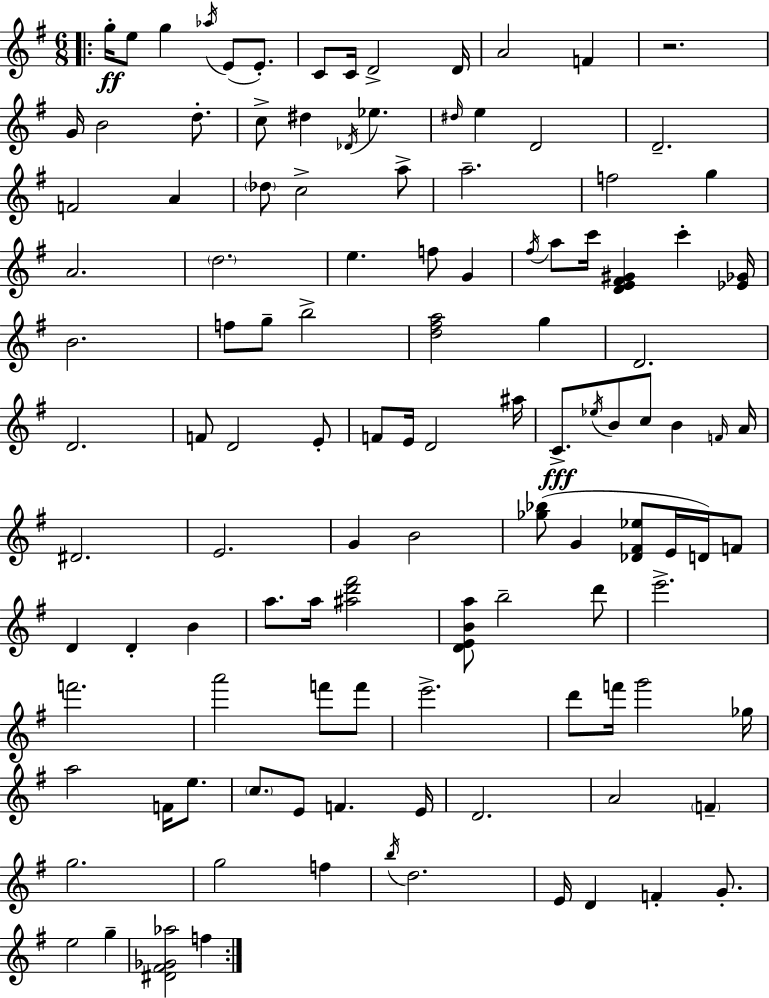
G5/s E5/e G5/q {Ab5/s} E4/e E4/e. C4/e C4/s D4/h D4/s A4/h F4/q R/h. G4/s B4/h D5/e. C5/e D#5/q {Db4/s} Eb5/q. {D#5/s} E5/q D4/h D4/h. F4/h A4/q Db5/e C5/h A5/e A5/h. F5/h G5/q A4/h. D5/h. E5/q. F5/e G4/q {F#5/s} A5/e C6/s [D4,E4,F#4,G#4]/q C6/q [Eb4,Gb4]/s B4/h. F5/e G5/e B5/h [D5,F#5,A5]/h G5/q D4/h. D4/h. F4/e D4/h E4/e F4/e E4/s D4/h A#5/s C4/e. {Eb5/s} B4/e C5/e B4/q {F4/s} A4/s D#4/h. E4/h. G4/q B4/h [Gb5,Bb5]/e G4/q [Db4,F#4,Eb5]/e E4/s D4/s F4/e D4/q D4/q B4/q A5/e. A5/s [A#5,D6,F#6]/h [D4,E4,B4,A5]/e B5/h D6/e E6/h. F6/h. A6/h F6/e F6/e E6/h. D6/e F6/s G6/h Gb5/s A5/h F4/s E5/e. C5/e. E4/e F4/q. E4/s D4/h. A4/h F4/q G5/h. G5/h F5/q {B5/s} D5/h. E4/s D4/q F4/q G4/e. E5/h G5/q [D#4,F#4,Gb4,Ab5]/h F5/q